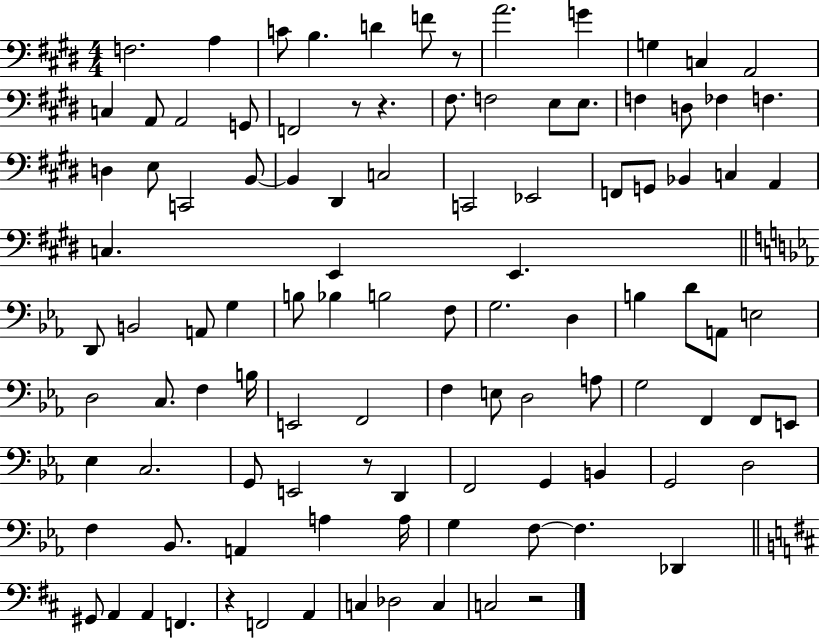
F3/h. A3/q C4/e B3/q. D4/q F4/e R/e A4/h. G4/q G3/q C3/q A2/h C3/q A2/e A2/h G2/e F2/h R/e R/q. F#3/e. F3/h E3/e E3/e. F3/q D3/e Fb3/q F3/q. D3/q E3/e C2/h B2/e B2/q D#2/q C3/h C2/h Eb2/h F2/e G2/e Bb2/q C3/q A2/q C3/q. E2/q E2/q. D2/e B2/h A2/e G3/q B3/e Bb3/q B3/h F3/e G3/h. D3/q B3/q D4/e A2/e E3/h D3/h C3/e. F3/q B3/s E2/h F2/h F3/q E3/e D3/h A3/e G3/h F2/q F2/e E2/e Eb3/q C3/h. G2/e E2/h R/e D2/q F2/h G2/q B2/q G2/h D3/h F3/q Bb2/e. A2/q A3/q A3/s G3/q F3/e F3/q. Db2/q G#2/e A2/q A2/q F2/q. R/q F2/h A2/q C3/q Db3/h C3/q C3/h R/h